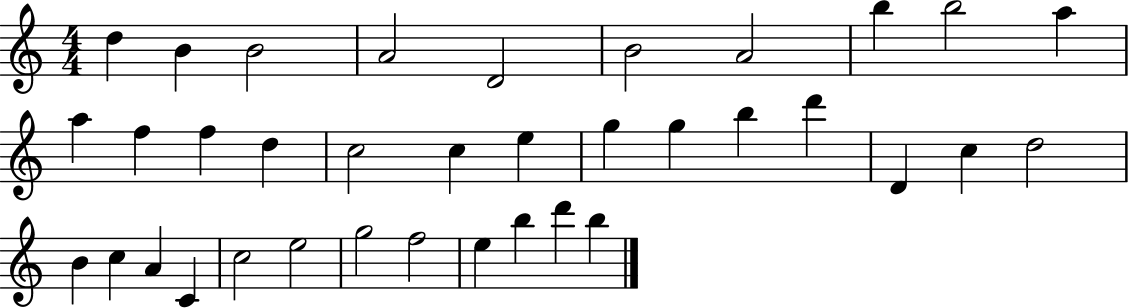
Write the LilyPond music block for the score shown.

{
  \clef treble
  \numericTimeSignature
  \time 4/4
  \key c \major
  d''4 b'4 b'2 | a'2 d'2 | b'2 a'2 | b''4 b''2 a''4 | \break a''4 f''4 f''4 d''4 | c''2 c''4 e''4 | g''4 g''4 b''4 d'''4 | d'4 c''4 d''2 | \break b'4 c''4 a'4 c'4 | c''2 e''2 | g''2 f''2 | e''4 b''4 d'''4 b''4 | \break \bar "|."
}